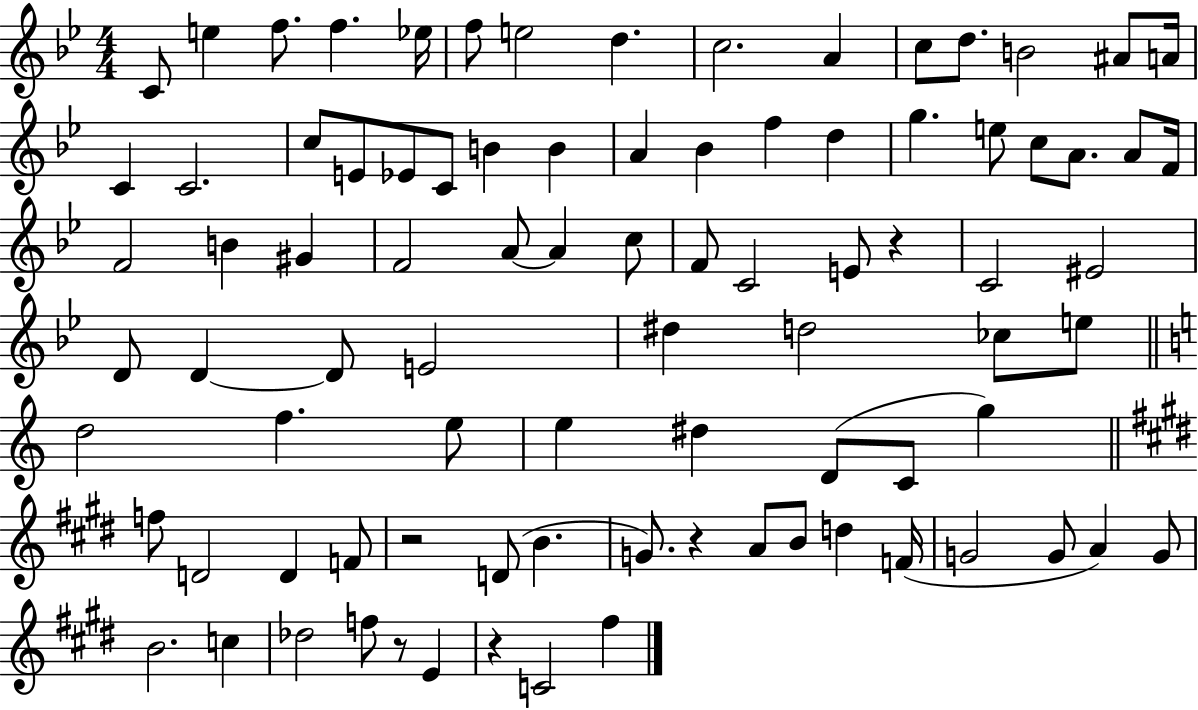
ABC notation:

X:1
T:
M:4/4
L:1/8
K:Bb
C =e2 f3/2 f3 _e/2 | f =e4 d3 | c6 A2 | c d3/2 =B4 ^A =A/2 |
C2 C6 | c =E _E C =B2 =B2 | A2 B2 f2 d2 | g3 =e c A3/2 A F/2 |
F4 =B2 ^G2 | F4 A- A2 c | F C4 =E z2 | C4 ^E4 |
D D2- D =E4 | ^d2 =d4 _c =e ||
K:C
d4 f3 e | e2 ^d2 (=D C g2) ||
K:E
=f =D4 =D2 =F | z4 (=D B3 | =G3/2) z2 A B =d2 (=F/2 | =G4 =G A2) =G |
B6 =c2 | _d4 =f z E2 | z2 =C4 f2 |]